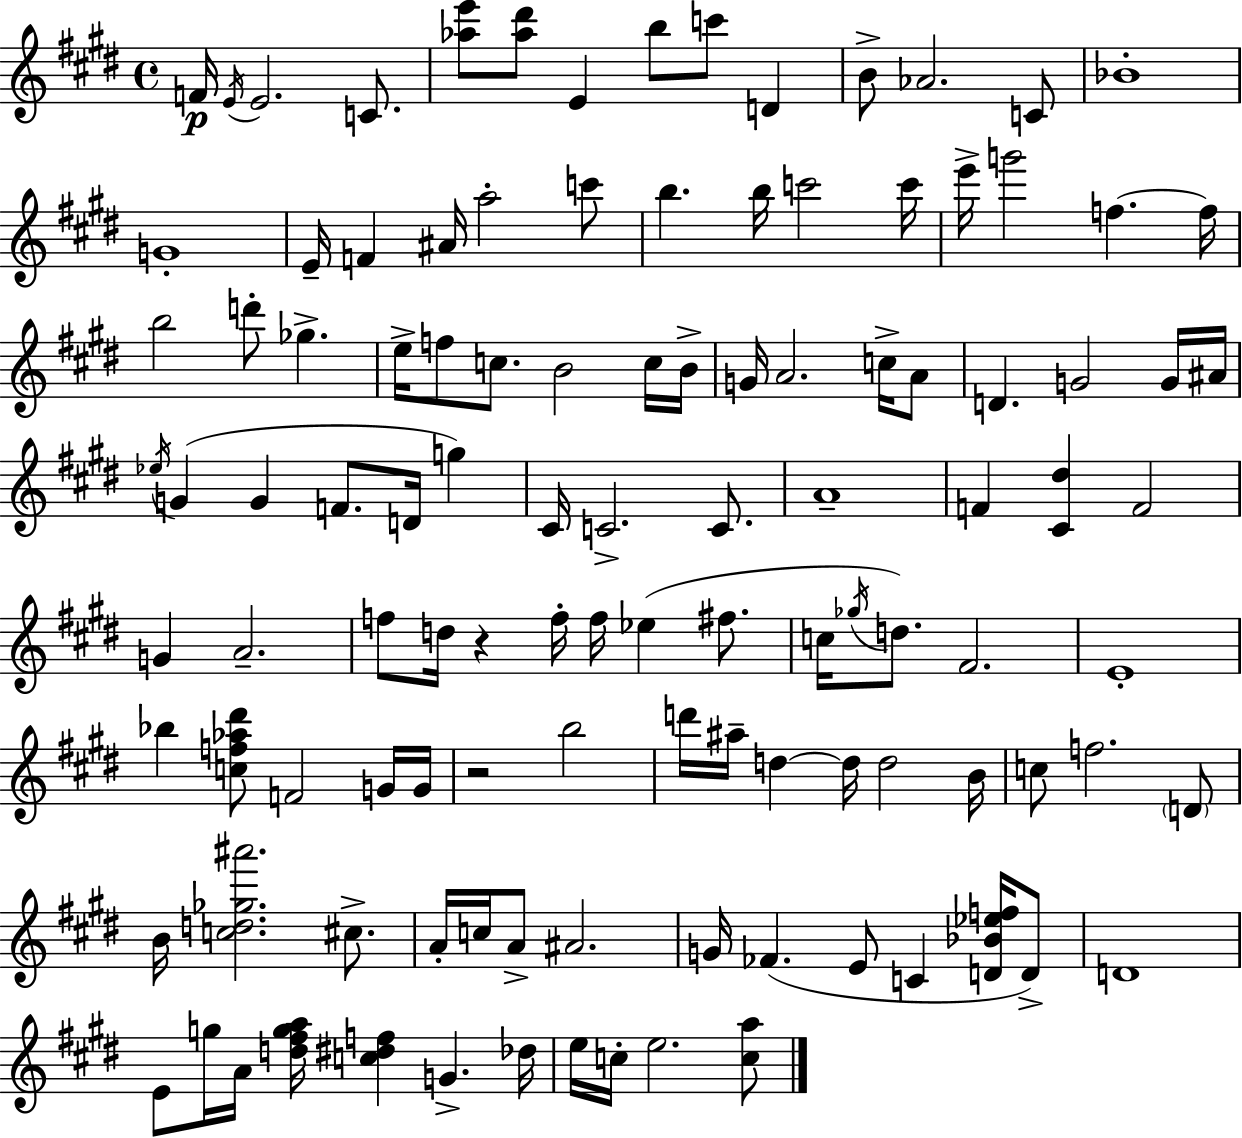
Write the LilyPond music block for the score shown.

{
  \clef treble
  \time 4/4
  \defaultTimeSignature
  \key e \major
  f'16\p \acciaccatura { e'16 } e'2. c'8. | <aes'' e'''>8 <aes'' dis'''>8 e'4 b''8 c'''8 d'4 | b'8-> aes'2. c'8 | bes'1-. | \break g'1-. | e'16-- f'4 ais'16 a''2-. c'''8 | b''4. b''16 c'''2 c'''16 | e'''16-> g'''2 f''4.~ f''16 | \break b''2 d'''8-. ges''4.-> | e''16-> f''8 c''8. b'2 c''16 b'16-> | g'16 a'2. c''16-> a'8 | d'4. g'2 g'16 ais'16 | \break \acciaccatura { ees''16 } g'4( g'4 f'8. d'16 g''4) | cis'16 c'2.-> c'8. | a'1-- | f'4 <cis' dis''>4 f'2 | \break g'4 a'2.-- | f''8 d''16 r4 f''16-. f''16 ees''4( fis''8. | c''16 \acciaccatura { ges''16 } d''8.) fis'2. | e'1-. | \break bes''4 <c'' f'' aes'' dis'''>8 f'2 g'16 g'16 | r2 b''2 | d'''16 ais''16-- d''4~ d''16 d''2 b'16 | c''8 f''2. \parenthesize d'8 | \break b'16 <c'' d'' ges'' ais'''>2. cis''8.-> | a'16-. c''16 a'8-> ais'2. | g'16 fes'4.( e'8 c'4 <d' bes' ees'' f''>16 d'8->) | d'1 | \break e'8 g''16 a'16 <d'' fis'' g'' a''>16 <c'' dis'' f''>4 g'4.-> des''16 | e''16 c''16-. e''2. <c'' a''>8 | \bar "|."
}